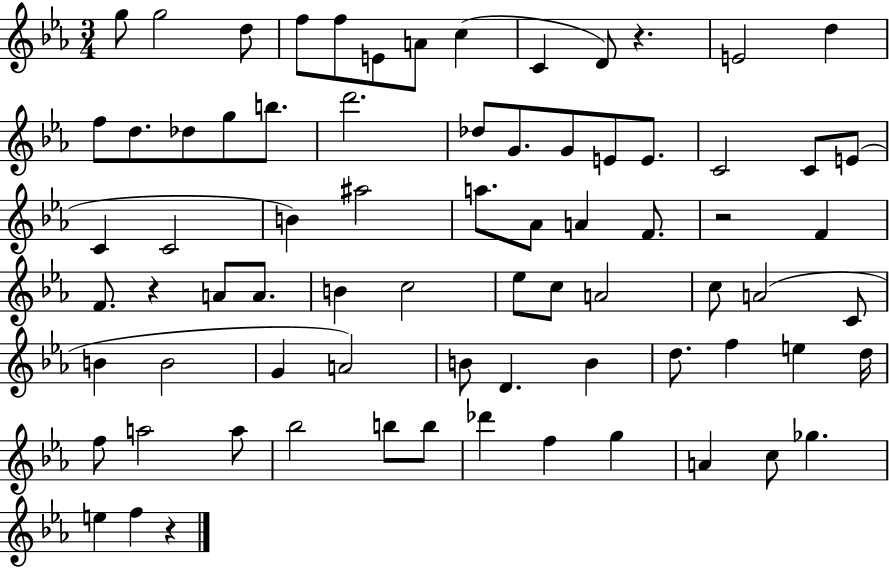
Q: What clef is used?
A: treble